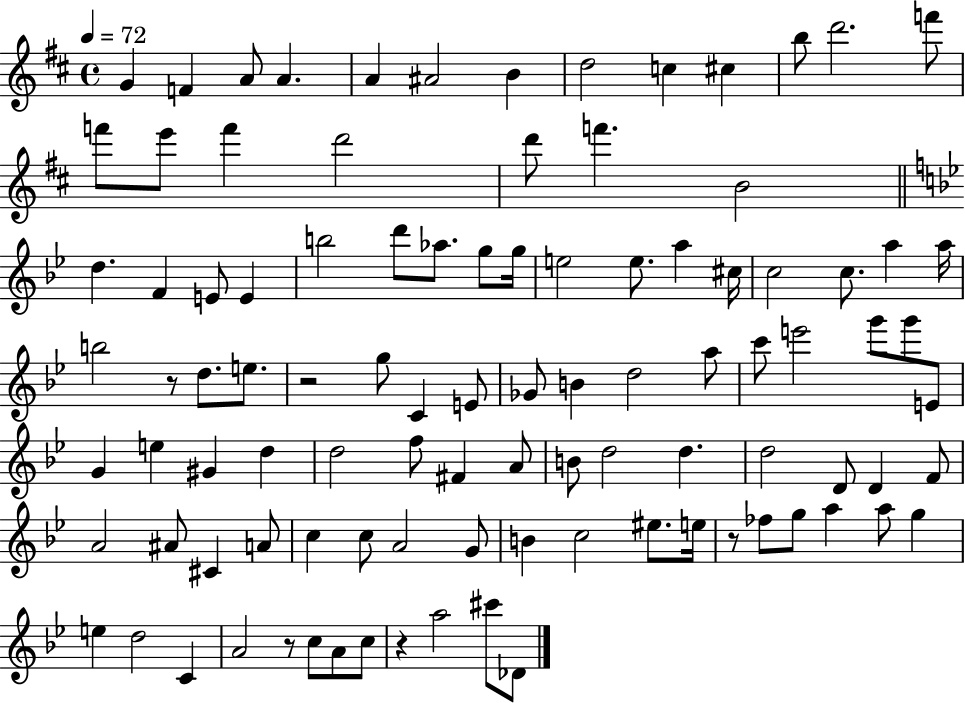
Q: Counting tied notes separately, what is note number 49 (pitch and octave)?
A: E6